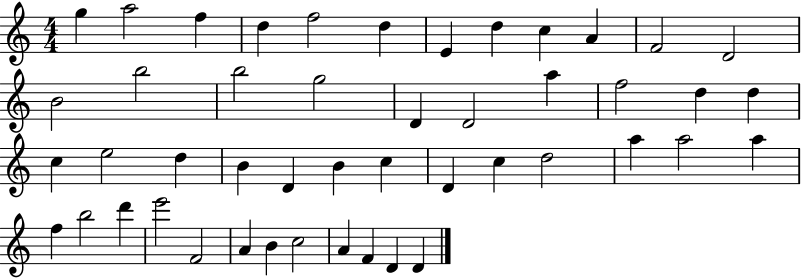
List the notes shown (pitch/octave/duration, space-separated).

G5/q A5/h F5/q D5/q F5/h D5/q E4/q D5/q C5/q A4/q F4/h D4/h B4/h B5/h B5/h G5/h D4/q D4/h A5/q F5/h D5/q D5/q C5/q E5/h D5/q B4/q D4/q B4/q C5/q D4/q C5/q D5/h A5/q A5/h A5/q F5/q B5/h D6/q E6/h F4/h A4/q B4/q C5/h A4/q F4/q D4/q D4/q